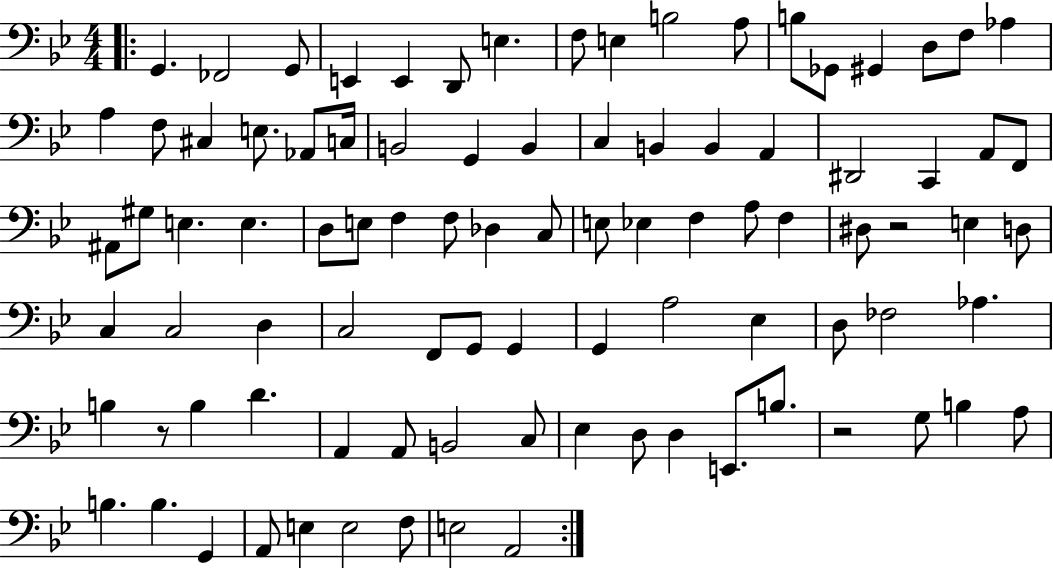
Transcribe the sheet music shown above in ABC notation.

X:1
T:
M:4/4
L:1/8
K:Bb clef=bass
|: G,,3 _F,,4 G,, | =E,,2 =E,,2 D,, =E,3 | F, =E,2 =B,4 A, | =B, _G,, ^G,,2 D, F, _A,2 |
A,2 F, ^C,2 =E,3/2 _A,, =C,/2 | =B,,4 G,,2 =B,,2 | C,2 =B,,2 =B,,2 A,,2 | ^D,,4 C,,2 A,, F,, |
^A,, ^G, =E,3 =E,3 | D, =E, F,2 F, _D,2 C, | =E, _E,2 F,2 A, F,2 | ^D, z4 =E,2 =D, |
C,2 C,4 D,2 | C,4 F,, G,, G,,2 | G,,2 A,4 E,2 | D, _F,4 _A,3 |
=B,2 z =B,2 D3 | A,,2 A,, =B,,4 C, | E,2 D, D,2 =E,,3/2 =B,3/2 | z4 G, =B,2 A, |
=B,3 =B,3 G,,2 | A,, =E,2 =E,4 F, | =E,4 A,,4 :|